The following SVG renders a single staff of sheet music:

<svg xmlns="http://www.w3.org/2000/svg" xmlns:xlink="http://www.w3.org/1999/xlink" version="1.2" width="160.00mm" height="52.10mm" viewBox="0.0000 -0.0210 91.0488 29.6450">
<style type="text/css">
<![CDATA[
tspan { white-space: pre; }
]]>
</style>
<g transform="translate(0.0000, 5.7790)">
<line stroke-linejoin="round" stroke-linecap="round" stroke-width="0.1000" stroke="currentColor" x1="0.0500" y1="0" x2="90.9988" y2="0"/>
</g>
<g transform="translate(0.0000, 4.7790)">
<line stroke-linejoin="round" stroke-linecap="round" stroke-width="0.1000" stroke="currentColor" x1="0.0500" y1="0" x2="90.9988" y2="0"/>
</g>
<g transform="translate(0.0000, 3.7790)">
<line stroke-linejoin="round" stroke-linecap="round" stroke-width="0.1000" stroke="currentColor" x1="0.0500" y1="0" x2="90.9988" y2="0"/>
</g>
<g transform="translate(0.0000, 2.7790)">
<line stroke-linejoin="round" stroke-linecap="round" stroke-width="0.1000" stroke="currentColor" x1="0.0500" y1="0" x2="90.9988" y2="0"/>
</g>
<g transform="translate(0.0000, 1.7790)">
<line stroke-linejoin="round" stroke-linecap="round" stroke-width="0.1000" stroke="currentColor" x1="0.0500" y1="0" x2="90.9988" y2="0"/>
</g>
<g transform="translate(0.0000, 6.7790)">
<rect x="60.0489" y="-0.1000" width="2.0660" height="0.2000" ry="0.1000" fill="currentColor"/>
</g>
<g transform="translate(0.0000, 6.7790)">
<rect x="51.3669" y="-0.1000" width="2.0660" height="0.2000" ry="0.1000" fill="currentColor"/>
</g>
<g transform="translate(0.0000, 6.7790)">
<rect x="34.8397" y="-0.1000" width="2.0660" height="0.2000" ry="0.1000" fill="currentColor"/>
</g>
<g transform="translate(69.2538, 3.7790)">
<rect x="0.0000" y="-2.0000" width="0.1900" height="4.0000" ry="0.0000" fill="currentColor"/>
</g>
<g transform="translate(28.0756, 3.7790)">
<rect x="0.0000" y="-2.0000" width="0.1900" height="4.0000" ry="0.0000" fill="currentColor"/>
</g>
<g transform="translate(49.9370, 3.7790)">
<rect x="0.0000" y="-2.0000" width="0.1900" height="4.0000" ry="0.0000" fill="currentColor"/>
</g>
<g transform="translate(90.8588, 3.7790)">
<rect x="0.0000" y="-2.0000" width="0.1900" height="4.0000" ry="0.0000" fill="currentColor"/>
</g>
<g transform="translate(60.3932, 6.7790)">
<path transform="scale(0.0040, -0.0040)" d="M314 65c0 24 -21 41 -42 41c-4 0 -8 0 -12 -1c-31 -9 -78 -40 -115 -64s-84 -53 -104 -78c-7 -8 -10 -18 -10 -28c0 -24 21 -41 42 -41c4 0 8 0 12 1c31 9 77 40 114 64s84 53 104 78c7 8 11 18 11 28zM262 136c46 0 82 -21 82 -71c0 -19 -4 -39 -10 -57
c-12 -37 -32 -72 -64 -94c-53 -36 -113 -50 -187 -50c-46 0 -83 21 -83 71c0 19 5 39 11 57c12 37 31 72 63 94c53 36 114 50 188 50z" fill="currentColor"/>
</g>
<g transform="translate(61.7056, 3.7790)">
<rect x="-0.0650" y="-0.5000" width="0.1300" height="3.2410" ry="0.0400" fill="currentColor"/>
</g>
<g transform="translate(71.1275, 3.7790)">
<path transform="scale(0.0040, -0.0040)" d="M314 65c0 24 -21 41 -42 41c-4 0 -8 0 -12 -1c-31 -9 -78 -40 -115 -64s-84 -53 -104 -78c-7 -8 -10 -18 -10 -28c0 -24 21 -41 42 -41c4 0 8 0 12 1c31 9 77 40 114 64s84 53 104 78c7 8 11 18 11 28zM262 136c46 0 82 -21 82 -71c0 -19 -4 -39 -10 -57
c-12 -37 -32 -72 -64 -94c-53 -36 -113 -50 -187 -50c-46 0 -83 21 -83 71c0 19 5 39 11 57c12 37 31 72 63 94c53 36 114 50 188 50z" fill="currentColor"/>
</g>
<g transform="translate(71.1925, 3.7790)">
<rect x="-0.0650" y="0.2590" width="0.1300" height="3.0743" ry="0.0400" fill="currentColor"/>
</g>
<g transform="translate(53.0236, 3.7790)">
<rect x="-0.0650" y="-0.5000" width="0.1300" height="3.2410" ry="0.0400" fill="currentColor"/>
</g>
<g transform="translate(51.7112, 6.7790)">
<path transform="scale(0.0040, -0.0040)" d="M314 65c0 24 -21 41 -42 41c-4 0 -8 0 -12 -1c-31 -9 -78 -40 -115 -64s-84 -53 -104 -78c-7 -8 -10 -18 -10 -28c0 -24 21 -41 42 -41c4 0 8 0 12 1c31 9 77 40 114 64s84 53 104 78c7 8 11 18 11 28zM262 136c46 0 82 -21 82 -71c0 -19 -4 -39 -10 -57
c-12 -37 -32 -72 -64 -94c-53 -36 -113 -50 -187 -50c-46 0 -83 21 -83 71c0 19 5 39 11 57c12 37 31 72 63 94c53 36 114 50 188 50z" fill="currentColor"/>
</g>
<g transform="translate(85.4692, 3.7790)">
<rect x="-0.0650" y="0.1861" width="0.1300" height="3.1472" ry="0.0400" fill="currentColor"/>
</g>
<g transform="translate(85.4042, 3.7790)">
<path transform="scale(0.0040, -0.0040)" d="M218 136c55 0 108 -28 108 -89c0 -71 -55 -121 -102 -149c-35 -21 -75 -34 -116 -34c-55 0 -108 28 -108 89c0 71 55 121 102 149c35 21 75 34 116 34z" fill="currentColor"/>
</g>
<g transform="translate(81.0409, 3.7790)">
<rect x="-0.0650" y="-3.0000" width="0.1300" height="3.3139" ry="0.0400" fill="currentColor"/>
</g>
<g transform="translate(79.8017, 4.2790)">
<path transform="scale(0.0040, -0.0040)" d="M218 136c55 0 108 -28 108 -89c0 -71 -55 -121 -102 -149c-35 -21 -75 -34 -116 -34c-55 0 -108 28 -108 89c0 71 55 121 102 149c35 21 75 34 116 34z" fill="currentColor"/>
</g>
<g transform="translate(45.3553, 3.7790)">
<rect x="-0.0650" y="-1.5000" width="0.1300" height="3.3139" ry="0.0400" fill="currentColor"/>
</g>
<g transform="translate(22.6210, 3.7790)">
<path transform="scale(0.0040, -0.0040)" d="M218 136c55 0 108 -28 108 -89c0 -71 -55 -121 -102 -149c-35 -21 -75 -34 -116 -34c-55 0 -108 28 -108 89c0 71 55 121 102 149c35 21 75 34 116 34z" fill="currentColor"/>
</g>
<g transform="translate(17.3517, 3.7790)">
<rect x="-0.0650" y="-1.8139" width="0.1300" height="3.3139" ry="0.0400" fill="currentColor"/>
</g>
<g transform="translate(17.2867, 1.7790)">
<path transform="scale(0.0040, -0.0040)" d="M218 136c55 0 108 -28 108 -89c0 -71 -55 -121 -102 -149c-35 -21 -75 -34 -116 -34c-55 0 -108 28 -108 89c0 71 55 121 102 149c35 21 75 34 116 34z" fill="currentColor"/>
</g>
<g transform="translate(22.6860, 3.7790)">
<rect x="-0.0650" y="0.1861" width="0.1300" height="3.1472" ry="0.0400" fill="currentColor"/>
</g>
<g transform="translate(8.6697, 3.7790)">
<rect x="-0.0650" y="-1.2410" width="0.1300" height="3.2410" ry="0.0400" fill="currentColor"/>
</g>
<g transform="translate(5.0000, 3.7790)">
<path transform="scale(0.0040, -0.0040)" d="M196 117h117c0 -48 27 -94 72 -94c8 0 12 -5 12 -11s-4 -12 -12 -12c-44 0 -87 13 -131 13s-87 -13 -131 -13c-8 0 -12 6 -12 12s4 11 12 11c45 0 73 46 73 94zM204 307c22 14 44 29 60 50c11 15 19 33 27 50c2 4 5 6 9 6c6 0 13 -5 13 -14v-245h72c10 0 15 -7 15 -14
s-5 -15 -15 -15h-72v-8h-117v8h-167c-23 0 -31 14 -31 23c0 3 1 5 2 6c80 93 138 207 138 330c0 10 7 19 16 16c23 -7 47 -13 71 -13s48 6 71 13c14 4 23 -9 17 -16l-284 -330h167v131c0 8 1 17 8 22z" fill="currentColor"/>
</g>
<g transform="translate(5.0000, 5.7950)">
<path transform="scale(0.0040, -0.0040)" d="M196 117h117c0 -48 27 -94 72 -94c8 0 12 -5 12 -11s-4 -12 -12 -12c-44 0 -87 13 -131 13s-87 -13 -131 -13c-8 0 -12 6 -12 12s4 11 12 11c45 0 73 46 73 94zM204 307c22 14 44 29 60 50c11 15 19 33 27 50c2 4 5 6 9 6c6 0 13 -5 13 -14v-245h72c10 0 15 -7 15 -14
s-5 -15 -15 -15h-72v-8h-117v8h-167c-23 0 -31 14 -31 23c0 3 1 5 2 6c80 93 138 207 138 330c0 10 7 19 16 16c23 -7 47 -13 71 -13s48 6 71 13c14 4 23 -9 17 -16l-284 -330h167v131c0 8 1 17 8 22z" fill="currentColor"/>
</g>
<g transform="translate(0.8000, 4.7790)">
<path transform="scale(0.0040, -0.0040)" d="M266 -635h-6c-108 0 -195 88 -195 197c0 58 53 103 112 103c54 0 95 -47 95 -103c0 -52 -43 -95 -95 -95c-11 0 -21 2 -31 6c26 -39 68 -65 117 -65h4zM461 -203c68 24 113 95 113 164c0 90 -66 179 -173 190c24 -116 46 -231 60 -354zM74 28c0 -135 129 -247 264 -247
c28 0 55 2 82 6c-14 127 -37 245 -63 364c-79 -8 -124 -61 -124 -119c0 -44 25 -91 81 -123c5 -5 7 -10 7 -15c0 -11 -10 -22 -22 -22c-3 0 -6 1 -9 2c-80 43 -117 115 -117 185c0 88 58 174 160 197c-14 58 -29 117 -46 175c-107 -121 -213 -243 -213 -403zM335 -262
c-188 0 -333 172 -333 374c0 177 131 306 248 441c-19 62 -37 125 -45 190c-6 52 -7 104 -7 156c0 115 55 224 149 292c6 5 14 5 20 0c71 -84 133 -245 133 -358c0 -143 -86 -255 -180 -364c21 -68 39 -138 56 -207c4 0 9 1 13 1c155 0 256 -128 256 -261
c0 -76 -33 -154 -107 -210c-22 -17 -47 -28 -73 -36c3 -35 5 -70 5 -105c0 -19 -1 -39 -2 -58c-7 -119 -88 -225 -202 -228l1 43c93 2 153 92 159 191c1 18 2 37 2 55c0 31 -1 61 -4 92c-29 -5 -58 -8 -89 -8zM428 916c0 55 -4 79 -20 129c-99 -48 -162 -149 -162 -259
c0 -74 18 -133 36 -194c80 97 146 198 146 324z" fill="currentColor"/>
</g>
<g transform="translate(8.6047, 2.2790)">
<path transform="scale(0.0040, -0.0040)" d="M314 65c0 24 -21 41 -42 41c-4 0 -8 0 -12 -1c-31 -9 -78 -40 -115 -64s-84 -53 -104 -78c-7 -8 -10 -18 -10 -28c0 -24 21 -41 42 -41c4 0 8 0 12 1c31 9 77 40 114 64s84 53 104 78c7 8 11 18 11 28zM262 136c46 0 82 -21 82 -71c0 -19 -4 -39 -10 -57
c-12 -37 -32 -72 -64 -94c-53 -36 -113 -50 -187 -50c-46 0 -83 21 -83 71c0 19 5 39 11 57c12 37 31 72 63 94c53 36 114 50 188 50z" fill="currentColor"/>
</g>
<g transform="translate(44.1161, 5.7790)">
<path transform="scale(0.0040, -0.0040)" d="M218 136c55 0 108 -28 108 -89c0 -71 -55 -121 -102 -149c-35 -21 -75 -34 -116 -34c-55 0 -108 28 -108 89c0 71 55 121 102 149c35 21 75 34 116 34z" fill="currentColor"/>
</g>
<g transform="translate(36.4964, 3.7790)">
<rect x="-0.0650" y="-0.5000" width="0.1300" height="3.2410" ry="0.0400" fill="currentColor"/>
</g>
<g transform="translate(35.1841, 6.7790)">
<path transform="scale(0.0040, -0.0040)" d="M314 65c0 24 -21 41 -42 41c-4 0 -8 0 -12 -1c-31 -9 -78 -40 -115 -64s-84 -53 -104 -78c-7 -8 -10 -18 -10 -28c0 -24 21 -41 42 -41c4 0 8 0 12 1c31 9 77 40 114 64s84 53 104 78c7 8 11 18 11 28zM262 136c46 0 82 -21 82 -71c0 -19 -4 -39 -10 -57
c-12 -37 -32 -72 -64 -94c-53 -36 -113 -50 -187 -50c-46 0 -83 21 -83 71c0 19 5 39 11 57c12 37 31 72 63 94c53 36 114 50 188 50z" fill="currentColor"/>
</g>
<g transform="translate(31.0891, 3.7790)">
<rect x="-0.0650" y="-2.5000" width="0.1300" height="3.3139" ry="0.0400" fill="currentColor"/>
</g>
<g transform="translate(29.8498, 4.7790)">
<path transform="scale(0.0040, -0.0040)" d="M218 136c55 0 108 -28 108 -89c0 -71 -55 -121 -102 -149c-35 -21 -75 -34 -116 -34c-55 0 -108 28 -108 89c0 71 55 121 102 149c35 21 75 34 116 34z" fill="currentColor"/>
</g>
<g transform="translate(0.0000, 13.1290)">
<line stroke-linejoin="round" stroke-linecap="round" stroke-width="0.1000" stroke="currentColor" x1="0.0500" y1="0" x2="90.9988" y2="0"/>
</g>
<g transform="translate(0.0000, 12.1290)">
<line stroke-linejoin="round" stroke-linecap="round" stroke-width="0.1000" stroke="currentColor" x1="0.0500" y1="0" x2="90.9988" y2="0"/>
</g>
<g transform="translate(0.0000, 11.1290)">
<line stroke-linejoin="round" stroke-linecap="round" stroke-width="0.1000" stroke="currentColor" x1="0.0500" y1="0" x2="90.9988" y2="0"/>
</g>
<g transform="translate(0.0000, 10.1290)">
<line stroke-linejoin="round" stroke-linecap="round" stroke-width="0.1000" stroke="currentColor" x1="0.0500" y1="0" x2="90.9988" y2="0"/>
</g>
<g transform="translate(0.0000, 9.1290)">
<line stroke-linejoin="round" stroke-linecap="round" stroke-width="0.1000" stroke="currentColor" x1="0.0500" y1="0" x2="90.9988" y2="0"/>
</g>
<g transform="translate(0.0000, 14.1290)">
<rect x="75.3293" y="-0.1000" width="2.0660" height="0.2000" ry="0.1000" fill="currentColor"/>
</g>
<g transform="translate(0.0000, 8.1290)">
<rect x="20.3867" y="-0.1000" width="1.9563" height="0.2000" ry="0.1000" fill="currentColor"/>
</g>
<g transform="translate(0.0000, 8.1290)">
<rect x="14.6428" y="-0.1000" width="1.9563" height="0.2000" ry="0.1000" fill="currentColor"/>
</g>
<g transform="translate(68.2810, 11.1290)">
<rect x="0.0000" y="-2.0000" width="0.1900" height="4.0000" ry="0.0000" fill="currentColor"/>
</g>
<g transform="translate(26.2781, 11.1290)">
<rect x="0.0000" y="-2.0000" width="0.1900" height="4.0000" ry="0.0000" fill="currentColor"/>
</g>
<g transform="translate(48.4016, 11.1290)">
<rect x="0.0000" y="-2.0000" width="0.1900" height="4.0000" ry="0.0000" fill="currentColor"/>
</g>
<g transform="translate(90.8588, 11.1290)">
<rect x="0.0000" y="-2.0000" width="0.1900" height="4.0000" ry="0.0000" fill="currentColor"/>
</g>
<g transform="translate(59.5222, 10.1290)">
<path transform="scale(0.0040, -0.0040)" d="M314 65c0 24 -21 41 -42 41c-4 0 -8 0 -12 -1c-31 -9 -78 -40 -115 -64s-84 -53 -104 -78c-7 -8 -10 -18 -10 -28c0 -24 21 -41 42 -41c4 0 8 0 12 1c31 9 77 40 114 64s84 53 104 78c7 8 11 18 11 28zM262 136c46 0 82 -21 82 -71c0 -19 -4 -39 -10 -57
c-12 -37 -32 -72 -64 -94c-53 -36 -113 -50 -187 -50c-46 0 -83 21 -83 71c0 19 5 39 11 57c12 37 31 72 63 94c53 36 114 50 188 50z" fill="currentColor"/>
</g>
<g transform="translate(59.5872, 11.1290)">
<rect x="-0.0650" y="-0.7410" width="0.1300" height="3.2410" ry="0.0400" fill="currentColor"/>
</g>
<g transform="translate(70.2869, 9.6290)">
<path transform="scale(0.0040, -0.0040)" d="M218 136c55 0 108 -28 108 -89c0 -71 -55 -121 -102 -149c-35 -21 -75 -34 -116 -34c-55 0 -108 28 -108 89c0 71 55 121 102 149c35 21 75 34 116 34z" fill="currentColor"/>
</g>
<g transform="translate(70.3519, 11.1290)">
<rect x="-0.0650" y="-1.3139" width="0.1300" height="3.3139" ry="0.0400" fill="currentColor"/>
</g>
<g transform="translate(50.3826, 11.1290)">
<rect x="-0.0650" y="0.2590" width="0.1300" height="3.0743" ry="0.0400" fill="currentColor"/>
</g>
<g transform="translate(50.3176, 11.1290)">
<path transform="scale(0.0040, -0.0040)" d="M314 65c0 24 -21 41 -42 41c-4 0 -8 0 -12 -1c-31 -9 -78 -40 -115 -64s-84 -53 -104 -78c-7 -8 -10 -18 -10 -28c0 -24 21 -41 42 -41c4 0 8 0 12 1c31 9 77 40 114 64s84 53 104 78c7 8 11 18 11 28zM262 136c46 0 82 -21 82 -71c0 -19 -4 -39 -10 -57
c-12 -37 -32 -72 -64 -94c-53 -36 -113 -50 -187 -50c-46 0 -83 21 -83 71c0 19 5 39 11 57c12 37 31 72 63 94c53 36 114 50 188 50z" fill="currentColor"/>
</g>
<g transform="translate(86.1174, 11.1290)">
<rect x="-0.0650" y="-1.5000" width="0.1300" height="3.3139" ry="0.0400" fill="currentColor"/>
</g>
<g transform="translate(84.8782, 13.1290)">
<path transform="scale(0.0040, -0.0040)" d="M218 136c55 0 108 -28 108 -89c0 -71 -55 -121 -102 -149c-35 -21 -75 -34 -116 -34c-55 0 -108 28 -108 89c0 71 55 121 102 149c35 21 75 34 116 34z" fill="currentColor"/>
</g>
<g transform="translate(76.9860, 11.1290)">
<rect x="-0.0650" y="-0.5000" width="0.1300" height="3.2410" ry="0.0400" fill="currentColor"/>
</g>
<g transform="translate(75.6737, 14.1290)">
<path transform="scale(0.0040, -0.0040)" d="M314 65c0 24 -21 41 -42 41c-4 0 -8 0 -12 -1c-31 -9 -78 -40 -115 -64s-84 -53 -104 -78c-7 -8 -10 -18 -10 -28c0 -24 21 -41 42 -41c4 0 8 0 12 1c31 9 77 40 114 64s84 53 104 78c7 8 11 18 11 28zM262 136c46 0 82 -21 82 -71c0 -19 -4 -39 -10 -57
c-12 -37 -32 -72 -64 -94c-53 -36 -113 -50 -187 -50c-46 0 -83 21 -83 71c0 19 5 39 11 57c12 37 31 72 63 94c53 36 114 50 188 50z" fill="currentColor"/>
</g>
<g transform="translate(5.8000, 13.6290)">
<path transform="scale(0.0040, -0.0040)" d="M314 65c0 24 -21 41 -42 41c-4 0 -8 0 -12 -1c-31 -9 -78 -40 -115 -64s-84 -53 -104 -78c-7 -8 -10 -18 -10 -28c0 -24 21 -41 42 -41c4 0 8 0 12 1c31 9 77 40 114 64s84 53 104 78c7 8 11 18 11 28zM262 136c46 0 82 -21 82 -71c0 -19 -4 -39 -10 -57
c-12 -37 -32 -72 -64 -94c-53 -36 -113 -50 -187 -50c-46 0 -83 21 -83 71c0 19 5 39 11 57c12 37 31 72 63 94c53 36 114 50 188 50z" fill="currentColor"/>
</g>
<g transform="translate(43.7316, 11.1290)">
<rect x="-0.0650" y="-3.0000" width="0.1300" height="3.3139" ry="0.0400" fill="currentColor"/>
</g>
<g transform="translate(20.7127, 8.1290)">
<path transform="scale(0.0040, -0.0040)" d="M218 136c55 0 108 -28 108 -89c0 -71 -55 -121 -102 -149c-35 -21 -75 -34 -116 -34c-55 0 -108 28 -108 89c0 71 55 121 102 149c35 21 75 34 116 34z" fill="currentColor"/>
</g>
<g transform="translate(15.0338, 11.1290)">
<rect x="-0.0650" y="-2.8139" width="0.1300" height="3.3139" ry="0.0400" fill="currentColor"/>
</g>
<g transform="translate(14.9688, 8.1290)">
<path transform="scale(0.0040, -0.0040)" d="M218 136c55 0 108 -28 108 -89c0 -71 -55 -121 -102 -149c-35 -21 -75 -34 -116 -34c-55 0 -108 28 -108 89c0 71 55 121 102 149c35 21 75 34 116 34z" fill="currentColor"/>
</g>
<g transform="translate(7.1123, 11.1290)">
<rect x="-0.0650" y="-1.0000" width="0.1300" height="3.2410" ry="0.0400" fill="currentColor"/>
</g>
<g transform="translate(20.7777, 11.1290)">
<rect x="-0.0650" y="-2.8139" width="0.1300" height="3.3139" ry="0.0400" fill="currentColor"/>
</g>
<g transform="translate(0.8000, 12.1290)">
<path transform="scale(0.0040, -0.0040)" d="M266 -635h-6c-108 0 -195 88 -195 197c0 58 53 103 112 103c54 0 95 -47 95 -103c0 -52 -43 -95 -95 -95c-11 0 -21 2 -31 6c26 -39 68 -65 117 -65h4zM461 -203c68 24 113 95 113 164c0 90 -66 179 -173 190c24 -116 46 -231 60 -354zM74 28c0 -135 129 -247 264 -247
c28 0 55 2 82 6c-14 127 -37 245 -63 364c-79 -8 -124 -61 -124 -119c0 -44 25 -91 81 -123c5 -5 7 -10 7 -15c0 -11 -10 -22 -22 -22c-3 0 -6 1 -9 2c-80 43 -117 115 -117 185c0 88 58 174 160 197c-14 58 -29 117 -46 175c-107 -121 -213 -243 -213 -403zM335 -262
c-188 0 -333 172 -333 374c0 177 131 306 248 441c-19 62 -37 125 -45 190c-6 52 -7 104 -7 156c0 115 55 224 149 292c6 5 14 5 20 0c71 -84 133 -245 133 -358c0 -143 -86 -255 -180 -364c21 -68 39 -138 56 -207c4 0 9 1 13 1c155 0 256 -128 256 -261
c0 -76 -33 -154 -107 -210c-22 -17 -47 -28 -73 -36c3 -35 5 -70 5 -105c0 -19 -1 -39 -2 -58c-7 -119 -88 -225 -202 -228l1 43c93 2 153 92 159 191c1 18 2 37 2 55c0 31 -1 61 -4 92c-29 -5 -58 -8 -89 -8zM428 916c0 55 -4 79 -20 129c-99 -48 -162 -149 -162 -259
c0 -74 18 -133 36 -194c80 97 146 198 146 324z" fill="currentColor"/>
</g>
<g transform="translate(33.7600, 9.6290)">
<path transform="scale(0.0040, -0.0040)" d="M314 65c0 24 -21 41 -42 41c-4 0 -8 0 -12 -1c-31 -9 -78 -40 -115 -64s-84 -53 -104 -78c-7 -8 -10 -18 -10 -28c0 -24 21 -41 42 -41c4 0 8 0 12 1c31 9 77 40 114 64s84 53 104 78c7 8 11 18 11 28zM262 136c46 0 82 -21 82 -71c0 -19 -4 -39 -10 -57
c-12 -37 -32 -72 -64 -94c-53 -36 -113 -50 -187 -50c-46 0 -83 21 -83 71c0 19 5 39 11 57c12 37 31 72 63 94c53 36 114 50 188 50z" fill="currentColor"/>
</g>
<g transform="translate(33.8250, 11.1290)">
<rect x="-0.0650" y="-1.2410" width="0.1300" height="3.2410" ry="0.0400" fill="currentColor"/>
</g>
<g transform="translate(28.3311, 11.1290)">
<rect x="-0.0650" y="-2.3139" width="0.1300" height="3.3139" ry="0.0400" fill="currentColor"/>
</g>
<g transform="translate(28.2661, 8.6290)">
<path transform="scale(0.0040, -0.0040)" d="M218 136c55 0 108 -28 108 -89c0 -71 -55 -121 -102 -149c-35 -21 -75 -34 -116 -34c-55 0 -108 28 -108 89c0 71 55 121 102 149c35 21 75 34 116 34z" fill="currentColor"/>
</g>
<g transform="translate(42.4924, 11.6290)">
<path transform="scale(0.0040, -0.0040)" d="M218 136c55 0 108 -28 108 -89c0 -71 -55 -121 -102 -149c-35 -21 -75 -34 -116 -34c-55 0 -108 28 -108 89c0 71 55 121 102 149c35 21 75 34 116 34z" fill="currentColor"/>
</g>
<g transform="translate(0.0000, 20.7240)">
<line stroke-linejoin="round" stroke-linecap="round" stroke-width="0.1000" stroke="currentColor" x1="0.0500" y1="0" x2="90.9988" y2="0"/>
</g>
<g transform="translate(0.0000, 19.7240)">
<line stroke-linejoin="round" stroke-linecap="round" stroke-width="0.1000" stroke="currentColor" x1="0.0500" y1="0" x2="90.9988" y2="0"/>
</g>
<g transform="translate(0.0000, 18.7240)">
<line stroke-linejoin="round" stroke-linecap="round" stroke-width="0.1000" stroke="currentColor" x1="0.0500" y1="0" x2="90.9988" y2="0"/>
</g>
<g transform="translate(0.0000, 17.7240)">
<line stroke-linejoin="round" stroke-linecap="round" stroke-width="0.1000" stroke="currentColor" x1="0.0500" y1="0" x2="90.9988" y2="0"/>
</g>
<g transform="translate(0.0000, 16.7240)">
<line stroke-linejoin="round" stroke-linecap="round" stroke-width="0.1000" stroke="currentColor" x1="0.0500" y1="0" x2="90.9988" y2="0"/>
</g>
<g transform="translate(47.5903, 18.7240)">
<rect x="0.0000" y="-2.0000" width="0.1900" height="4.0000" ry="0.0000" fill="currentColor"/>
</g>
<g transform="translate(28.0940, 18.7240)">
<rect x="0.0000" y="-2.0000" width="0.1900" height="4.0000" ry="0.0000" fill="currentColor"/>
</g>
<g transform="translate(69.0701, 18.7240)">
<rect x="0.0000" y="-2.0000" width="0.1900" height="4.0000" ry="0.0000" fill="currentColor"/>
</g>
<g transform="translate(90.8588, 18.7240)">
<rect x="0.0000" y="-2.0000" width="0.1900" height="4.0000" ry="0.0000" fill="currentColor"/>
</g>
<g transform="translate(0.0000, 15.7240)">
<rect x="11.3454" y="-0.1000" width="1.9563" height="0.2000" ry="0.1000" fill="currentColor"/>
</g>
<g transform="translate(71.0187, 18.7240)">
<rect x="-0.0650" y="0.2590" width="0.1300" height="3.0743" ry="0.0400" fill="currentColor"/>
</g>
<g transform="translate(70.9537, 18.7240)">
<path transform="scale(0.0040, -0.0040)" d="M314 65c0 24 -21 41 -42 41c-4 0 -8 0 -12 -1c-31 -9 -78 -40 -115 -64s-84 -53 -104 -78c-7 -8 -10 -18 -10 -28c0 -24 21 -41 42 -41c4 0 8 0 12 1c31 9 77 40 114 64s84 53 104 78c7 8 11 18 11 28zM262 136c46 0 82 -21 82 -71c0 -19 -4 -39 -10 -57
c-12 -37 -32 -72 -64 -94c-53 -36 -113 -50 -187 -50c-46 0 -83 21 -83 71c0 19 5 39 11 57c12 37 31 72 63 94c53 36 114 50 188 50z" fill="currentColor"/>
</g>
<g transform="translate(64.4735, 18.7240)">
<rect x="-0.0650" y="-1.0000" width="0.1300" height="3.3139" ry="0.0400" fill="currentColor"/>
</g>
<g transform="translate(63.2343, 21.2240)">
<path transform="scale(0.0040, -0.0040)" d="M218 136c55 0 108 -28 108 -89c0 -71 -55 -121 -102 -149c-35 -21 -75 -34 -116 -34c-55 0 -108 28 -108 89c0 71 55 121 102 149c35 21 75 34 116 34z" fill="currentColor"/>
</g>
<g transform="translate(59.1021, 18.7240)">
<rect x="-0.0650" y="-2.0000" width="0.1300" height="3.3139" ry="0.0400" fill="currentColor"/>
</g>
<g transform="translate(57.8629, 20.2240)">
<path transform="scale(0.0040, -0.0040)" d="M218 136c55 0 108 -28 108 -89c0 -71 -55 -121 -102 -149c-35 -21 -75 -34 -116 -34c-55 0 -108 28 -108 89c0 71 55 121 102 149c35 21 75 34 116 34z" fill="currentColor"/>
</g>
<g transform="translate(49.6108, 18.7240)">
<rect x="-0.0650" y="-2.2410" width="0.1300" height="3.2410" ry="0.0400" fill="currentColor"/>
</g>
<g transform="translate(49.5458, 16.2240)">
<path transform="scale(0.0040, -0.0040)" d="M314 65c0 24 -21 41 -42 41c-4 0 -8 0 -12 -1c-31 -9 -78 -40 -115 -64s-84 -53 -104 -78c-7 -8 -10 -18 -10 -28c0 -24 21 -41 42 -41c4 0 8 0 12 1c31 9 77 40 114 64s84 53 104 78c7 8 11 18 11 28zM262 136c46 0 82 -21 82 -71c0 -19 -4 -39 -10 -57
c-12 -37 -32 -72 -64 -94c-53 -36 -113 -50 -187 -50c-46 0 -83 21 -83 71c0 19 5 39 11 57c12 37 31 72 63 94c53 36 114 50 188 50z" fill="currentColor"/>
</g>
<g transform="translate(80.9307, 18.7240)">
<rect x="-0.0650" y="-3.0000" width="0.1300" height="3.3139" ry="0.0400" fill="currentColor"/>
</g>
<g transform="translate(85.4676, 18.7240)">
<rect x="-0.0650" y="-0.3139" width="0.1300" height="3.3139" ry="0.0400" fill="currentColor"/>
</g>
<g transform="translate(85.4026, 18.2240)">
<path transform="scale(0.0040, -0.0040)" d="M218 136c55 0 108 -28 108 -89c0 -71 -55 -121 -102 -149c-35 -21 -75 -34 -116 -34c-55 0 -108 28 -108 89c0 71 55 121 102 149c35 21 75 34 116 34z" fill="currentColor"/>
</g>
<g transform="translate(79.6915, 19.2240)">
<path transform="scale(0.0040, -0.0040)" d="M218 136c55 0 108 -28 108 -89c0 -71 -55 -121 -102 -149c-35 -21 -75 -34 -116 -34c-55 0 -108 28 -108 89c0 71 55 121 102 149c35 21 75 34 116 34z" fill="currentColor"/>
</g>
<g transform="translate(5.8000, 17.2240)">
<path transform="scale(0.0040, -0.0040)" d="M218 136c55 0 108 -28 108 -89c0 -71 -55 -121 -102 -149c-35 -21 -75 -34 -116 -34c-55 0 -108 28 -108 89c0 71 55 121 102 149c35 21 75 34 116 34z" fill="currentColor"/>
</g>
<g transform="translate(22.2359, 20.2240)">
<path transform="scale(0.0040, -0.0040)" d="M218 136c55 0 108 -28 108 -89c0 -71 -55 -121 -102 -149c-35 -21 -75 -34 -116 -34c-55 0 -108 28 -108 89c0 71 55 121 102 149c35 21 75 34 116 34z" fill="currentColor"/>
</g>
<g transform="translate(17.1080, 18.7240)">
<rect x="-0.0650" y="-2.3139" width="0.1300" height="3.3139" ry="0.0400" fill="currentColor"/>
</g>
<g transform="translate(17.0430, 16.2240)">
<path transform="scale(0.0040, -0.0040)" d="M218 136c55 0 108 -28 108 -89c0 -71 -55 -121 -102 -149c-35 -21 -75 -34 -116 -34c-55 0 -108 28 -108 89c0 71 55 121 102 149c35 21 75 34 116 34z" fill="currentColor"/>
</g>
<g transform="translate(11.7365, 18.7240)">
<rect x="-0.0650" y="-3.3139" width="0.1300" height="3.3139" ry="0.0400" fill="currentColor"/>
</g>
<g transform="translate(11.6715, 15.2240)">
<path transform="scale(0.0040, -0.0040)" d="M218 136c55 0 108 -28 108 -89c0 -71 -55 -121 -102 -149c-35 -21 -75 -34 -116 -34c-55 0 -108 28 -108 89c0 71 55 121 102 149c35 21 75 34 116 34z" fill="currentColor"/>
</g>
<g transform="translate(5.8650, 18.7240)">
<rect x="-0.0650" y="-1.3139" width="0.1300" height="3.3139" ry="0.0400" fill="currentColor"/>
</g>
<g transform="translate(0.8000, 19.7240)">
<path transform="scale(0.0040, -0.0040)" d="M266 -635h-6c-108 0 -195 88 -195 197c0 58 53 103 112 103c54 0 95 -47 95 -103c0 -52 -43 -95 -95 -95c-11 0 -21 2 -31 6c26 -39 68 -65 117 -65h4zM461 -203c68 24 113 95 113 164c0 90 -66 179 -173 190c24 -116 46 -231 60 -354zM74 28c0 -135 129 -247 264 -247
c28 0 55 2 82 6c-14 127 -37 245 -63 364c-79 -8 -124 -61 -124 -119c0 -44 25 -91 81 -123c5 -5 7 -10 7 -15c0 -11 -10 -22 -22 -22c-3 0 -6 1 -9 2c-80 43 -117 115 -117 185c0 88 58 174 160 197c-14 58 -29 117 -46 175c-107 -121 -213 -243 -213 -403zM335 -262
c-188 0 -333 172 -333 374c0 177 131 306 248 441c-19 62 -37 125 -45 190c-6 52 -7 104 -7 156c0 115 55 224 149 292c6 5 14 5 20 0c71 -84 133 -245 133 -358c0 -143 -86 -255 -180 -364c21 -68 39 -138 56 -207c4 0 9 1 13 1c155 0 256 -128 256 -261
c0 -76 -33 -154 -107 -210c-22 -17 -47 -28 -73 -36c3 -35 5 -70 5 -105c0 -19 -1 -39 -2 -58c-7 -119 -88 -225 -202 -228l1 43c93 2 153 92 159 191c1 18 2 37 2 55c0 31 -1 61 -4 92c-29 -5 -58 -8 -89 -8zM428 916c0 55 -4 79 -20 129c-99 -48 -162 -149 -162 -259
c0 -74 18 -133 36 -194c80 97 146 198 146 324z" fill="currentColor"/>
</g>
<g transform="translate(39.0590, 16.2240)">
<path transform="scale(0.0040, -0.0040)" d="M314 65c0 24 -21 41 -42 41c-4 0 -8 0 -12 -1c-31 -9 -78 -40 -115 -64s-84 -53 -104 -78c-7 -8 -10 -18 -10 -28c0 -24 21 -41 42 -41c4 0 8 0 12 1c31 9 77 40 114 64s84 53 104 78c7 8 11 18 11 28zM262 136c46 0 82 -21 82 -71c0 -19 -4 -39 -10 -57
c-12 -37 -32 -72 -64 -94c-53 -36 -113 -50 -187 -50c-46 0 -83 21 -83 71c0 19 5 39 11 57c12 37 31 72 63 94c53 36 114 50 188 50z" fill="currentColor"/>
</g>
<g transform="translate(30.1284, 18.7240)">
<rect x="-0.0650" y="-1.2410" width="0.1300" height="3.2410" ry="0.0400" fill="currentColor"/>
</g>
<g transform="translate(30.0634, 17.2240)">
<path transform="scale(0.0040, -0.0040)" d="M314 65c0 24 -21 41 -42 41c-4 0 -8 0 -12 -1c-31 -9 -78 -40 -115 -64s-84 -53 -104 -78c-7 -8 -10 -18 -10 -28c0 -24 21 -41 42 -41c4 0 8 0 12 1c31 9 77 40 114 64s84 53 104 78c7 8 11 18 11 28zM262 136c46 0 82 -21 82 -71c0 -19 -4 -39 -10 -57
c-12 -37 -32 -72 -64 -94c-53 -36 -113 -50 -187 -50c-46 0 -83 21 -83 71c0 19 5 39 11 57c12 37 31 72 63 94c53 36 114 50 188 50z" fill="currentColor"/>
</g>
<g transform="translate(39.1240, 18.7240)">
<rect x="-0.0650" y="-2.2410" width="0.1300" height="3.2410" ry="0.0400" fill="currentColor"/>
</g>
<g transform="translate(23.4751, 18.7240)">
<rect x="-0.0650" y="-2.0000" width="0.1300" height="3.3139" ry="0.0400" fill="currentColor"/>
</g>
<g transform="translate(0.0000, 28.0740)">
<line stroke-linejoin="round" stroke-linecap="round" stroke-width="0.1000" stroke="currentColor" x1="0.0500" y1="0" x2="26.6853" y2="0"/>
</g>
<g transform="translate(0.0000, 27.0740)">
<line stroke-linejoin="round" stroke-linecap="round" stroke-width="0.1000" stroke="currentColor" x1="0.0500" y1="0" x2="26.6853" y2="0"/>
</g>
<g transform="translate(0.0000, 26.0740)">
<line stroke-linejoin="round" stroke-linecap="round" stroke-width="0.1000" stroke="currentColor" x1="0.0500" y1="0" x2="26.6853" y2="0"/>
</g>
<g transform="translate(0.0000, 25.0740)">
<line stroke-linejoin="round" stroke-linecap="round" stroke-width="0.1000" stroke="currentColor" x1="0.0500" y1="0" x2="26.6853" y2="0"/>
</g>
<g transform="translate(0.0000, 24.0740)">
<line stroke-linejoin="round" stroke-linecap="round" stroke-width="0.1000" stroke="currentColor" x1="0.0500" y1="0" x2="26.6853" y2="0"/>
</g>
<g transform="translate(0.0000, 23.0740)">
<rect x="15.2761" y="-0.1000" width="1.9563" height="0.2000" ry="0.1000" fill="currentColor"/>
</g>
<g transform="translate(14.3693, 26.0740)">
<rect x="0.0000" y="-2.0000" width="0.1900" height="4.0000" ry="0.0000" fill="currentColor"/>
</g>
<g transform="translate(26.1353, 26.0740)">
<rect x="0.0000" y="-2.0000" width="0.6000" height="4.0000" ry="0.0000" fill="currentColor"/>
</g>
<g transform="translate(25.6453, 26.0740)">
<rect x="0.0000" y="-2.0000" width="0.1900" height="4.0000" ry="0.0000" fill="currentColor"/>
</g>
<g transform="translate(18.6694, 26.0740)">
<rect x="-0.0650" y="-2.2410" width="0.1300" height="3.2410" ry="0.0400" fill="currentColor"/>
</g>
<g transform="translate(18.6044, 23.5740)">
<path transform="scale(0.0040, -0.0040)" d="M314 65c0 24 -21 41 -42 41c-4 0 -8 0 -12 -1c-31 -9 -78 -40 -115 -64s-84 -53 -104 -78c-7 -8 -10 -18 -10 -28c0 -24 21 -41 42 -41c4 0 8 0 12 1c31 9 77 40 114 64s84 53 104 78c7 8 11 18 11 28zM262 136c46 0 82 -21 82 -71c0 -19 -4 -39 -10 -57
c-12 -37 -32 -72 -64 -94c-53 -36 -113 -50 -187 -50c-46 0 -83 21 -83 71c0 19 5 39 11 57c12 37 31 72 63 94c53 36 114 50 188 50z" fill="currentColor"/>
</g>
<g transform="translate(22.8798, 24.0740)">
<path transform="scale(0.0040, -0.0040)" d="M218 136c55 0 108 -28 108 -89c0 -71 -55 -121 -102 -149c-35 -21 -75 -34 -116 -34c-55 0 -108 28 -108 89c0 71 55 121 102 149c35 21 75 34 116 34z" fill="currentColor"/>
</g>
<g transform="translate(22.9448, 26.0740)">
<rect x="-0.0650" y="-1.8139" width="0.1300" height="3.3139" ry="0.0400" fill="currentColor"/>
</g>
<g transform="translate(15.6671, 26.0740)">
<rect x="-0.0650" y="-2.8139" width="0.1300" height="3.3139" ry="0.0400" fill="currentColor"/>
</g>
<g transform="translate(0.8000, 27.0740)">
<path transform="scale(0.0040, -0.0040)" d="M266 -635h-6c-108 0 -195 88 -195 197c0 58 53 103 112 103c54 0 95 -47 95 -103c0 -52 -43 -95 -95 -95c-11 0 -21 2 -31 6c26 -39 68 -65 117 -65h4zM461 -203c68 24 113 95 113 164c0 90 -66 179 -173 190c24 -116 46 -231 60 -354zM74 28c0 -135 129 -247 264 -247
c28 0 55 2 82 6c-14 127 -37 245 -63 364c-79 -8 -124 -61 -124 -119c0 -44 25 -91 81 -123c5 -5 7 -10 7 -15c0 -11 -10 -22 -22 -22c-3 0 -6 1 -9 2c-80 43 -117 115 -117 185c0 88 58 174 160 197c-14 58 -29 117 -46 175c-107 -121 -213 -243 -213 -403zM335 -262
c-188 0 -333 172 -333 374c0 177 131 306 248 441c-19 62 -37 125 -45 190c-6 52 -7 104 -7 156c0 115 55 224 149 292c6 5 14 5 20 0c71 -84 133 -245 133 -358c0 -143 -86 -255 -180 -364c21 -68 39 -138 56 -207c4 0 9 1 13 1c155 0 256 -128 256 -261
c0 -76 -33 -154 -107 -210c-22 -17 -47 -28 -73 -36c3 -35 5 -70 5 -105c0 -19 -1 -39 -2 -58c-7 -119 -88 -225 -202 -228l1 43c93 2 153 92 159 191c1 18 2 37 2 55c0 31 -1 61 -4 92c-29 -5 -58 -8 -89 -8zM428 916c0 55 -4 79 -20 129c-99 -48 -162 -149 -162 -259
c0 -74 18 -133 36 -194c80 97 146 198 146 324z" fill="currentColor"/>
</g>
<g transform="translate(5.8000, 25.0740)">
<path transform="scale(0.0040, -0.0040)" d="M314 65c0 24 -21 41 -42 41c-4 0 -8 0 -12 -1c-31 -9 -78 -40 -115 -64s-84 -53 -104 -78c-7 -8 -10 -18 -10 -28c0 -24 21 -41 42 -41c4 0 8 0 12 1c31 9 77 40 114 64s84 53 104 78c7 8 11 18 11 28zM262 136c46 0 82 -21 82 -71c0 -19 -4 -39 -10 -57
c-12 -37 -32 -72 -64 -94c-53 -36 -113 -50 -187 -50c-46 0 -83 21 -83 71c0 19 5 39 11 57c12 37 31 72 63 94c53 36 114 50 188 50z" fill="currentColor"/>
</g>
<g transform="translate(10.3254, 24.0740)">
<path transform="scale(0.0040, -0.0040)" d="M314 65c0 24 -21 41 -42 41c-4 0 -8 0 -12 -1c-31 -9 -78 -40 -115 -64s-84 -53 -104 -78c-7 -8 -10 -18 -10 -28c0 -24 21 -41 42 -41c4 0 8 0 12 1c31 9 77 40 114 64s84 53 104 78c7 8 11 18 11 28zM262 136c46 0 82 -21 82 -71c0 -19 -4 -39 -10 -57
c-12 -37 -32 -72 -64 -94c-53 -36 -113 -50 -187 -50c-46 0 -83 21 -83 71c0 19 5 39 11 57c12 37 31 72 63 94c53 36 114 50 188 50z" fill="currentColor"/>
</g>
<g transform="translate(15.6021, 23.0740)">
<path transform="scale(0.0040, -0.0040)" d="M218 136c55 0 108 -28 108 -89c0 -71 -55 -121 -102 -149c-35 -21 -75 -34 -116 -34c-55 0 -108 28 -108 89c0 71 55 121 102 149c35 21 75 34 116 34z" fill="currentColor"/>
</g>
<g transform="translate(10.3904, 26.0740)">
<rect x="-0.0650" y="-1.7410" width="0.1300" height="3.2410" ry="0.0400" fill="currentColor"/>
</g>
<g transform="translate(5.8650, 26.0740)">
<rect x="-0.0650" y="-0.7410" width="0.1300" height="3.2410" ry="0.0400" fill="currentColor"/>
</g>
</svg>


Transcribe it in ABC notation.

X:1
T:
M:4/4
L:1/8
K:C
e4 f2 B2 | G2 C4 E2 | C4 C4 | B4 A2 B2 |
D4 a2 a2 | g2 e4 A2 | B4 d4 | e2 C4 E2 |
e2 b2 g2 F2 | e4 g4 | g4 F2 D2 | B4 A2 c2 |
d4 f4 | a2 g4 f2 |]